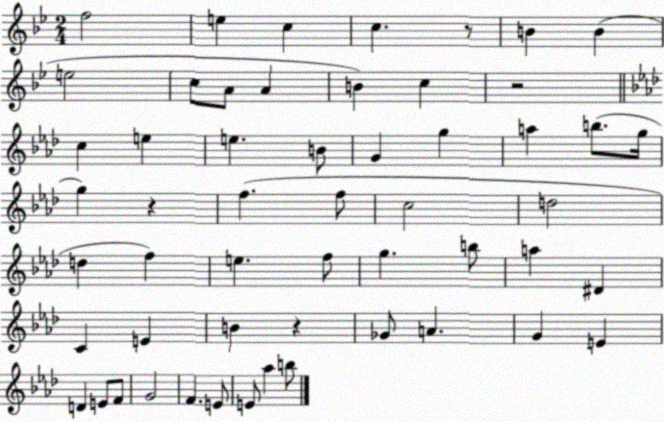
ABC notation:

X:1
T:
M:2/4
L:1/8
K:Bb
f4 | =e2 c2 | c3 z | =B2 (=B2 |
=e4 | c A A2 | =B2) c2 | z4 ||
K:Ab
c2 =e2 | =e3 =B | G2 g2 | =a2 (=b3/2 g/2 |
g2) z2 | (f3 f | c4 | =d4 |
=d2 f2) | =e3 f | g3 =b | =a2 ^D2 |
C2 =E2 | =B2 z2 | _G =A3 | G2 =E2 |
=D2 =E F | G4 | F3 =E | =E a2 =b |]